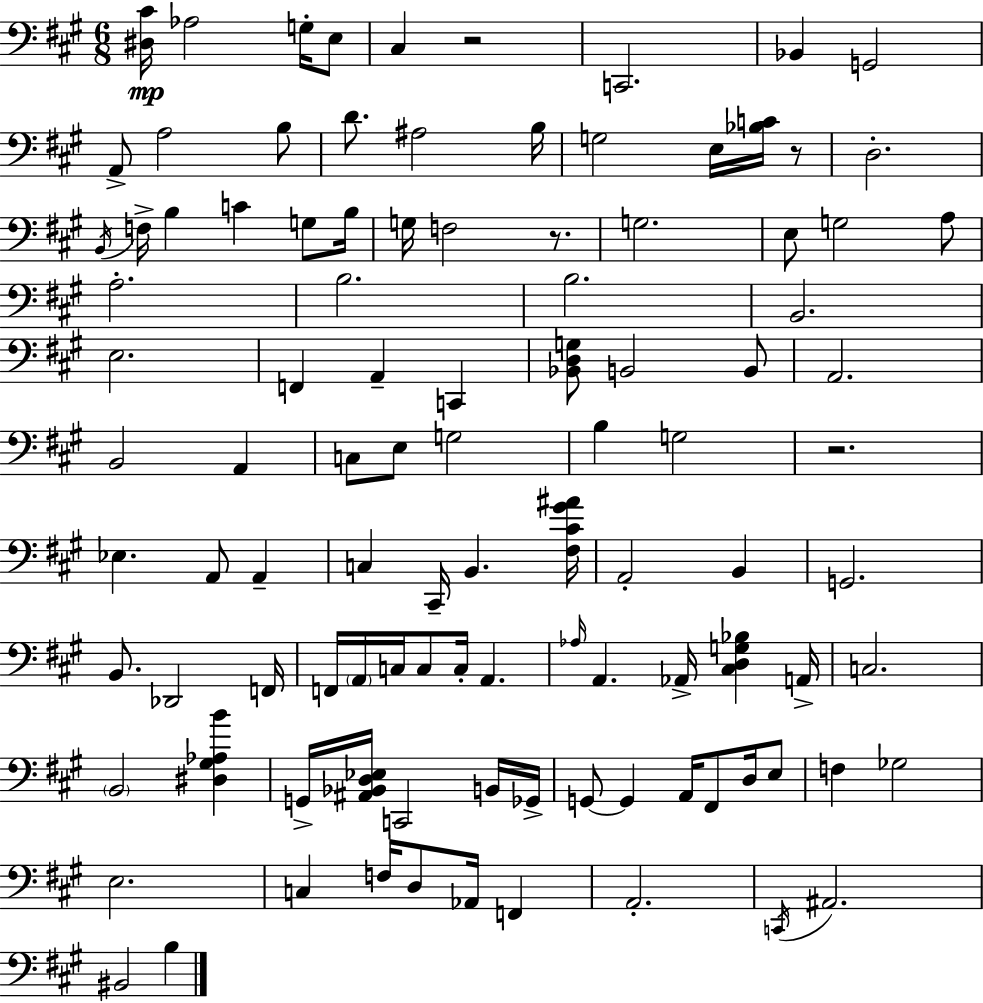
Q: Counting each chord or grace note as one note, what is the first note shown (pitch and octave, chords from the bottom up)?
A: [D#3,C#4]